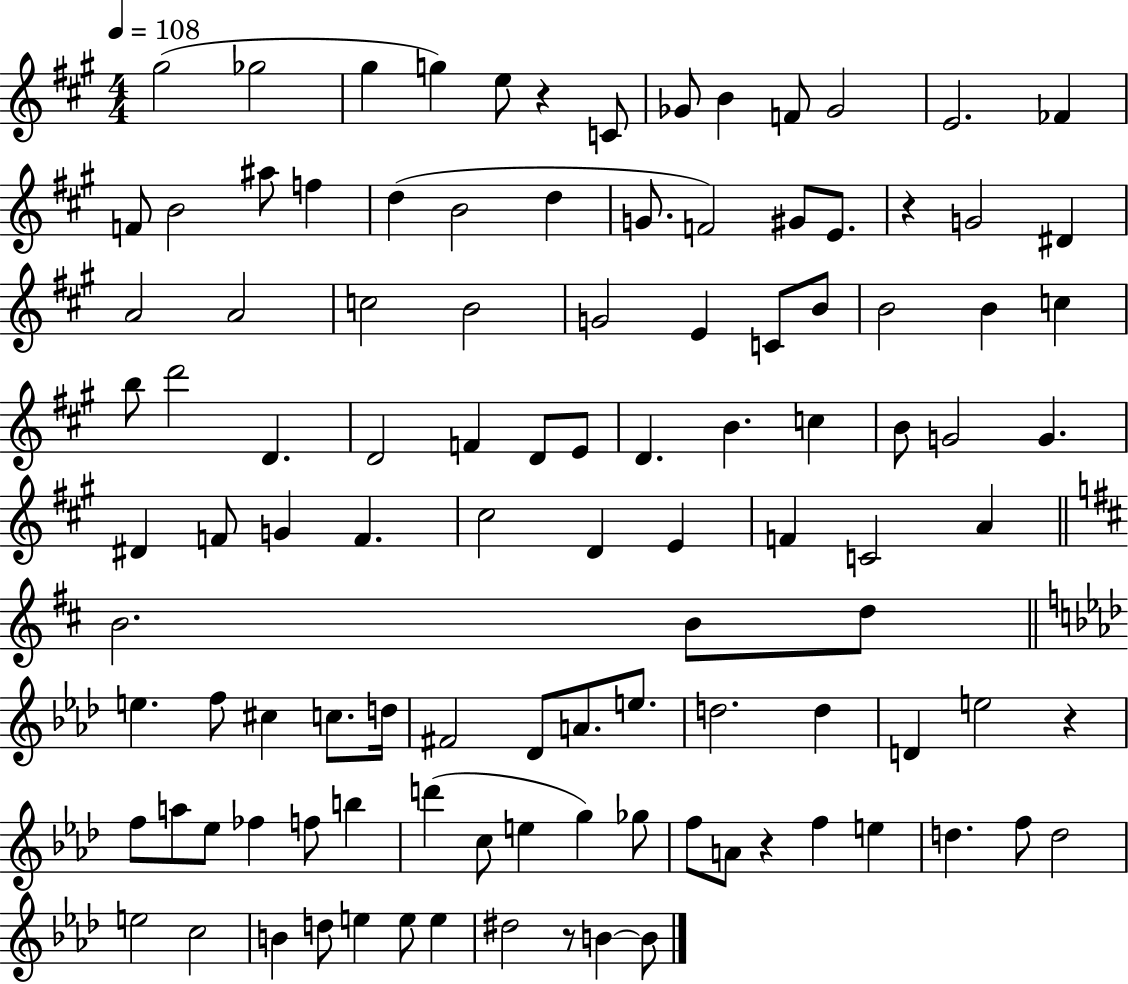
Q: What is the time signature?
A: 4/4